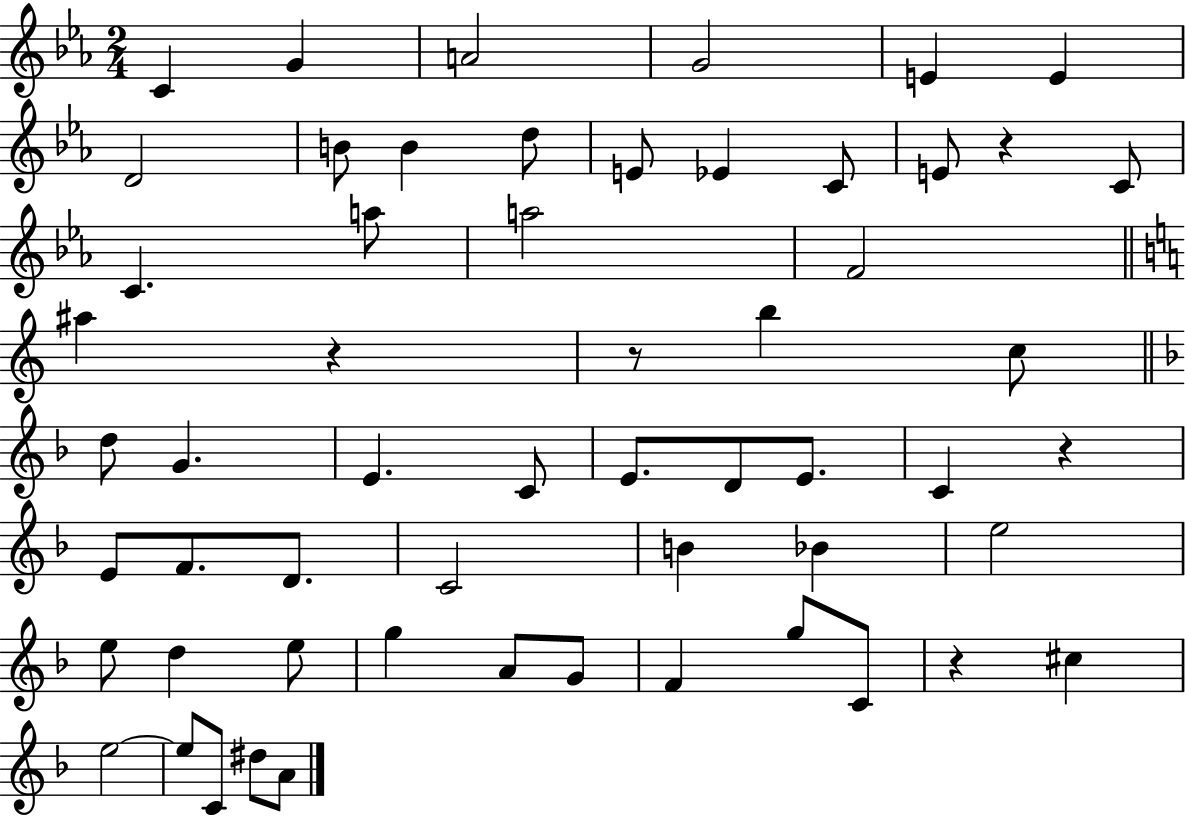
X:1
T:
M:2/4
L:1/8
K:Eb
C2 G2 | =A4 | G4 | =E2 =E2 |
D4 | =B =B2 d | =E _E2 C | =E z2 C |
C3 =a | =a4 | F4 ||
K:C
^a2 z2 | z b2 c ||
K:F
d G3 | E3 C | E3/2 D E3/2 | C2 z2 |
E F3/2 D3/2 | C4 | =B2 _B2 | e4 |
e d2 e | g2 A G | F2 g C | z2 ^c2 |
e4- | e C ^d A |]